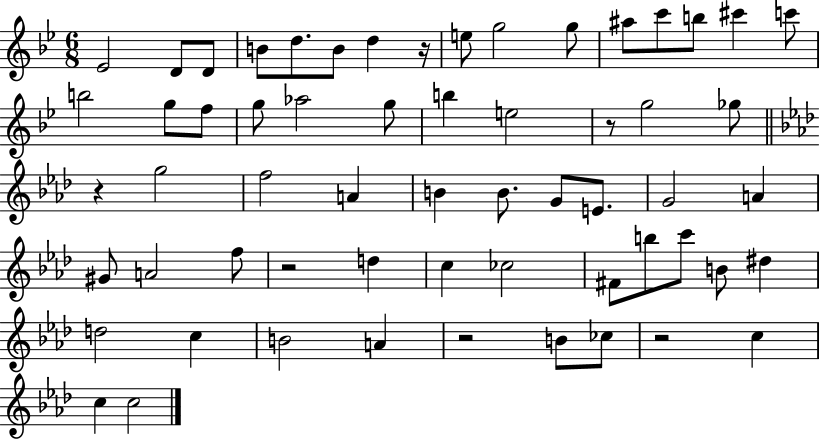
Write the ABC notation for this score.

X:1
T:
M:6/8
L:1/8
K:Bb
E4 D D | =B d3/2 =B d2 z/2 | =e g4 g | ^a c' =b ^c'2 =c' |
=b4 g f | g _a4 g | =b2 =e4 | z g4 _g ||
K:Ab
z2 g4 | f4 =A2 | =B2 =B3/2 G =E3/2 | G4 =A2 |
^G =A4 f | z4 =d2 | c2 _c4 | ^F =b c' =B ^d2 |
=d4 c2 | =B4 =A2 | z4 =B _c | z4 c2 |
c2 c4 |]